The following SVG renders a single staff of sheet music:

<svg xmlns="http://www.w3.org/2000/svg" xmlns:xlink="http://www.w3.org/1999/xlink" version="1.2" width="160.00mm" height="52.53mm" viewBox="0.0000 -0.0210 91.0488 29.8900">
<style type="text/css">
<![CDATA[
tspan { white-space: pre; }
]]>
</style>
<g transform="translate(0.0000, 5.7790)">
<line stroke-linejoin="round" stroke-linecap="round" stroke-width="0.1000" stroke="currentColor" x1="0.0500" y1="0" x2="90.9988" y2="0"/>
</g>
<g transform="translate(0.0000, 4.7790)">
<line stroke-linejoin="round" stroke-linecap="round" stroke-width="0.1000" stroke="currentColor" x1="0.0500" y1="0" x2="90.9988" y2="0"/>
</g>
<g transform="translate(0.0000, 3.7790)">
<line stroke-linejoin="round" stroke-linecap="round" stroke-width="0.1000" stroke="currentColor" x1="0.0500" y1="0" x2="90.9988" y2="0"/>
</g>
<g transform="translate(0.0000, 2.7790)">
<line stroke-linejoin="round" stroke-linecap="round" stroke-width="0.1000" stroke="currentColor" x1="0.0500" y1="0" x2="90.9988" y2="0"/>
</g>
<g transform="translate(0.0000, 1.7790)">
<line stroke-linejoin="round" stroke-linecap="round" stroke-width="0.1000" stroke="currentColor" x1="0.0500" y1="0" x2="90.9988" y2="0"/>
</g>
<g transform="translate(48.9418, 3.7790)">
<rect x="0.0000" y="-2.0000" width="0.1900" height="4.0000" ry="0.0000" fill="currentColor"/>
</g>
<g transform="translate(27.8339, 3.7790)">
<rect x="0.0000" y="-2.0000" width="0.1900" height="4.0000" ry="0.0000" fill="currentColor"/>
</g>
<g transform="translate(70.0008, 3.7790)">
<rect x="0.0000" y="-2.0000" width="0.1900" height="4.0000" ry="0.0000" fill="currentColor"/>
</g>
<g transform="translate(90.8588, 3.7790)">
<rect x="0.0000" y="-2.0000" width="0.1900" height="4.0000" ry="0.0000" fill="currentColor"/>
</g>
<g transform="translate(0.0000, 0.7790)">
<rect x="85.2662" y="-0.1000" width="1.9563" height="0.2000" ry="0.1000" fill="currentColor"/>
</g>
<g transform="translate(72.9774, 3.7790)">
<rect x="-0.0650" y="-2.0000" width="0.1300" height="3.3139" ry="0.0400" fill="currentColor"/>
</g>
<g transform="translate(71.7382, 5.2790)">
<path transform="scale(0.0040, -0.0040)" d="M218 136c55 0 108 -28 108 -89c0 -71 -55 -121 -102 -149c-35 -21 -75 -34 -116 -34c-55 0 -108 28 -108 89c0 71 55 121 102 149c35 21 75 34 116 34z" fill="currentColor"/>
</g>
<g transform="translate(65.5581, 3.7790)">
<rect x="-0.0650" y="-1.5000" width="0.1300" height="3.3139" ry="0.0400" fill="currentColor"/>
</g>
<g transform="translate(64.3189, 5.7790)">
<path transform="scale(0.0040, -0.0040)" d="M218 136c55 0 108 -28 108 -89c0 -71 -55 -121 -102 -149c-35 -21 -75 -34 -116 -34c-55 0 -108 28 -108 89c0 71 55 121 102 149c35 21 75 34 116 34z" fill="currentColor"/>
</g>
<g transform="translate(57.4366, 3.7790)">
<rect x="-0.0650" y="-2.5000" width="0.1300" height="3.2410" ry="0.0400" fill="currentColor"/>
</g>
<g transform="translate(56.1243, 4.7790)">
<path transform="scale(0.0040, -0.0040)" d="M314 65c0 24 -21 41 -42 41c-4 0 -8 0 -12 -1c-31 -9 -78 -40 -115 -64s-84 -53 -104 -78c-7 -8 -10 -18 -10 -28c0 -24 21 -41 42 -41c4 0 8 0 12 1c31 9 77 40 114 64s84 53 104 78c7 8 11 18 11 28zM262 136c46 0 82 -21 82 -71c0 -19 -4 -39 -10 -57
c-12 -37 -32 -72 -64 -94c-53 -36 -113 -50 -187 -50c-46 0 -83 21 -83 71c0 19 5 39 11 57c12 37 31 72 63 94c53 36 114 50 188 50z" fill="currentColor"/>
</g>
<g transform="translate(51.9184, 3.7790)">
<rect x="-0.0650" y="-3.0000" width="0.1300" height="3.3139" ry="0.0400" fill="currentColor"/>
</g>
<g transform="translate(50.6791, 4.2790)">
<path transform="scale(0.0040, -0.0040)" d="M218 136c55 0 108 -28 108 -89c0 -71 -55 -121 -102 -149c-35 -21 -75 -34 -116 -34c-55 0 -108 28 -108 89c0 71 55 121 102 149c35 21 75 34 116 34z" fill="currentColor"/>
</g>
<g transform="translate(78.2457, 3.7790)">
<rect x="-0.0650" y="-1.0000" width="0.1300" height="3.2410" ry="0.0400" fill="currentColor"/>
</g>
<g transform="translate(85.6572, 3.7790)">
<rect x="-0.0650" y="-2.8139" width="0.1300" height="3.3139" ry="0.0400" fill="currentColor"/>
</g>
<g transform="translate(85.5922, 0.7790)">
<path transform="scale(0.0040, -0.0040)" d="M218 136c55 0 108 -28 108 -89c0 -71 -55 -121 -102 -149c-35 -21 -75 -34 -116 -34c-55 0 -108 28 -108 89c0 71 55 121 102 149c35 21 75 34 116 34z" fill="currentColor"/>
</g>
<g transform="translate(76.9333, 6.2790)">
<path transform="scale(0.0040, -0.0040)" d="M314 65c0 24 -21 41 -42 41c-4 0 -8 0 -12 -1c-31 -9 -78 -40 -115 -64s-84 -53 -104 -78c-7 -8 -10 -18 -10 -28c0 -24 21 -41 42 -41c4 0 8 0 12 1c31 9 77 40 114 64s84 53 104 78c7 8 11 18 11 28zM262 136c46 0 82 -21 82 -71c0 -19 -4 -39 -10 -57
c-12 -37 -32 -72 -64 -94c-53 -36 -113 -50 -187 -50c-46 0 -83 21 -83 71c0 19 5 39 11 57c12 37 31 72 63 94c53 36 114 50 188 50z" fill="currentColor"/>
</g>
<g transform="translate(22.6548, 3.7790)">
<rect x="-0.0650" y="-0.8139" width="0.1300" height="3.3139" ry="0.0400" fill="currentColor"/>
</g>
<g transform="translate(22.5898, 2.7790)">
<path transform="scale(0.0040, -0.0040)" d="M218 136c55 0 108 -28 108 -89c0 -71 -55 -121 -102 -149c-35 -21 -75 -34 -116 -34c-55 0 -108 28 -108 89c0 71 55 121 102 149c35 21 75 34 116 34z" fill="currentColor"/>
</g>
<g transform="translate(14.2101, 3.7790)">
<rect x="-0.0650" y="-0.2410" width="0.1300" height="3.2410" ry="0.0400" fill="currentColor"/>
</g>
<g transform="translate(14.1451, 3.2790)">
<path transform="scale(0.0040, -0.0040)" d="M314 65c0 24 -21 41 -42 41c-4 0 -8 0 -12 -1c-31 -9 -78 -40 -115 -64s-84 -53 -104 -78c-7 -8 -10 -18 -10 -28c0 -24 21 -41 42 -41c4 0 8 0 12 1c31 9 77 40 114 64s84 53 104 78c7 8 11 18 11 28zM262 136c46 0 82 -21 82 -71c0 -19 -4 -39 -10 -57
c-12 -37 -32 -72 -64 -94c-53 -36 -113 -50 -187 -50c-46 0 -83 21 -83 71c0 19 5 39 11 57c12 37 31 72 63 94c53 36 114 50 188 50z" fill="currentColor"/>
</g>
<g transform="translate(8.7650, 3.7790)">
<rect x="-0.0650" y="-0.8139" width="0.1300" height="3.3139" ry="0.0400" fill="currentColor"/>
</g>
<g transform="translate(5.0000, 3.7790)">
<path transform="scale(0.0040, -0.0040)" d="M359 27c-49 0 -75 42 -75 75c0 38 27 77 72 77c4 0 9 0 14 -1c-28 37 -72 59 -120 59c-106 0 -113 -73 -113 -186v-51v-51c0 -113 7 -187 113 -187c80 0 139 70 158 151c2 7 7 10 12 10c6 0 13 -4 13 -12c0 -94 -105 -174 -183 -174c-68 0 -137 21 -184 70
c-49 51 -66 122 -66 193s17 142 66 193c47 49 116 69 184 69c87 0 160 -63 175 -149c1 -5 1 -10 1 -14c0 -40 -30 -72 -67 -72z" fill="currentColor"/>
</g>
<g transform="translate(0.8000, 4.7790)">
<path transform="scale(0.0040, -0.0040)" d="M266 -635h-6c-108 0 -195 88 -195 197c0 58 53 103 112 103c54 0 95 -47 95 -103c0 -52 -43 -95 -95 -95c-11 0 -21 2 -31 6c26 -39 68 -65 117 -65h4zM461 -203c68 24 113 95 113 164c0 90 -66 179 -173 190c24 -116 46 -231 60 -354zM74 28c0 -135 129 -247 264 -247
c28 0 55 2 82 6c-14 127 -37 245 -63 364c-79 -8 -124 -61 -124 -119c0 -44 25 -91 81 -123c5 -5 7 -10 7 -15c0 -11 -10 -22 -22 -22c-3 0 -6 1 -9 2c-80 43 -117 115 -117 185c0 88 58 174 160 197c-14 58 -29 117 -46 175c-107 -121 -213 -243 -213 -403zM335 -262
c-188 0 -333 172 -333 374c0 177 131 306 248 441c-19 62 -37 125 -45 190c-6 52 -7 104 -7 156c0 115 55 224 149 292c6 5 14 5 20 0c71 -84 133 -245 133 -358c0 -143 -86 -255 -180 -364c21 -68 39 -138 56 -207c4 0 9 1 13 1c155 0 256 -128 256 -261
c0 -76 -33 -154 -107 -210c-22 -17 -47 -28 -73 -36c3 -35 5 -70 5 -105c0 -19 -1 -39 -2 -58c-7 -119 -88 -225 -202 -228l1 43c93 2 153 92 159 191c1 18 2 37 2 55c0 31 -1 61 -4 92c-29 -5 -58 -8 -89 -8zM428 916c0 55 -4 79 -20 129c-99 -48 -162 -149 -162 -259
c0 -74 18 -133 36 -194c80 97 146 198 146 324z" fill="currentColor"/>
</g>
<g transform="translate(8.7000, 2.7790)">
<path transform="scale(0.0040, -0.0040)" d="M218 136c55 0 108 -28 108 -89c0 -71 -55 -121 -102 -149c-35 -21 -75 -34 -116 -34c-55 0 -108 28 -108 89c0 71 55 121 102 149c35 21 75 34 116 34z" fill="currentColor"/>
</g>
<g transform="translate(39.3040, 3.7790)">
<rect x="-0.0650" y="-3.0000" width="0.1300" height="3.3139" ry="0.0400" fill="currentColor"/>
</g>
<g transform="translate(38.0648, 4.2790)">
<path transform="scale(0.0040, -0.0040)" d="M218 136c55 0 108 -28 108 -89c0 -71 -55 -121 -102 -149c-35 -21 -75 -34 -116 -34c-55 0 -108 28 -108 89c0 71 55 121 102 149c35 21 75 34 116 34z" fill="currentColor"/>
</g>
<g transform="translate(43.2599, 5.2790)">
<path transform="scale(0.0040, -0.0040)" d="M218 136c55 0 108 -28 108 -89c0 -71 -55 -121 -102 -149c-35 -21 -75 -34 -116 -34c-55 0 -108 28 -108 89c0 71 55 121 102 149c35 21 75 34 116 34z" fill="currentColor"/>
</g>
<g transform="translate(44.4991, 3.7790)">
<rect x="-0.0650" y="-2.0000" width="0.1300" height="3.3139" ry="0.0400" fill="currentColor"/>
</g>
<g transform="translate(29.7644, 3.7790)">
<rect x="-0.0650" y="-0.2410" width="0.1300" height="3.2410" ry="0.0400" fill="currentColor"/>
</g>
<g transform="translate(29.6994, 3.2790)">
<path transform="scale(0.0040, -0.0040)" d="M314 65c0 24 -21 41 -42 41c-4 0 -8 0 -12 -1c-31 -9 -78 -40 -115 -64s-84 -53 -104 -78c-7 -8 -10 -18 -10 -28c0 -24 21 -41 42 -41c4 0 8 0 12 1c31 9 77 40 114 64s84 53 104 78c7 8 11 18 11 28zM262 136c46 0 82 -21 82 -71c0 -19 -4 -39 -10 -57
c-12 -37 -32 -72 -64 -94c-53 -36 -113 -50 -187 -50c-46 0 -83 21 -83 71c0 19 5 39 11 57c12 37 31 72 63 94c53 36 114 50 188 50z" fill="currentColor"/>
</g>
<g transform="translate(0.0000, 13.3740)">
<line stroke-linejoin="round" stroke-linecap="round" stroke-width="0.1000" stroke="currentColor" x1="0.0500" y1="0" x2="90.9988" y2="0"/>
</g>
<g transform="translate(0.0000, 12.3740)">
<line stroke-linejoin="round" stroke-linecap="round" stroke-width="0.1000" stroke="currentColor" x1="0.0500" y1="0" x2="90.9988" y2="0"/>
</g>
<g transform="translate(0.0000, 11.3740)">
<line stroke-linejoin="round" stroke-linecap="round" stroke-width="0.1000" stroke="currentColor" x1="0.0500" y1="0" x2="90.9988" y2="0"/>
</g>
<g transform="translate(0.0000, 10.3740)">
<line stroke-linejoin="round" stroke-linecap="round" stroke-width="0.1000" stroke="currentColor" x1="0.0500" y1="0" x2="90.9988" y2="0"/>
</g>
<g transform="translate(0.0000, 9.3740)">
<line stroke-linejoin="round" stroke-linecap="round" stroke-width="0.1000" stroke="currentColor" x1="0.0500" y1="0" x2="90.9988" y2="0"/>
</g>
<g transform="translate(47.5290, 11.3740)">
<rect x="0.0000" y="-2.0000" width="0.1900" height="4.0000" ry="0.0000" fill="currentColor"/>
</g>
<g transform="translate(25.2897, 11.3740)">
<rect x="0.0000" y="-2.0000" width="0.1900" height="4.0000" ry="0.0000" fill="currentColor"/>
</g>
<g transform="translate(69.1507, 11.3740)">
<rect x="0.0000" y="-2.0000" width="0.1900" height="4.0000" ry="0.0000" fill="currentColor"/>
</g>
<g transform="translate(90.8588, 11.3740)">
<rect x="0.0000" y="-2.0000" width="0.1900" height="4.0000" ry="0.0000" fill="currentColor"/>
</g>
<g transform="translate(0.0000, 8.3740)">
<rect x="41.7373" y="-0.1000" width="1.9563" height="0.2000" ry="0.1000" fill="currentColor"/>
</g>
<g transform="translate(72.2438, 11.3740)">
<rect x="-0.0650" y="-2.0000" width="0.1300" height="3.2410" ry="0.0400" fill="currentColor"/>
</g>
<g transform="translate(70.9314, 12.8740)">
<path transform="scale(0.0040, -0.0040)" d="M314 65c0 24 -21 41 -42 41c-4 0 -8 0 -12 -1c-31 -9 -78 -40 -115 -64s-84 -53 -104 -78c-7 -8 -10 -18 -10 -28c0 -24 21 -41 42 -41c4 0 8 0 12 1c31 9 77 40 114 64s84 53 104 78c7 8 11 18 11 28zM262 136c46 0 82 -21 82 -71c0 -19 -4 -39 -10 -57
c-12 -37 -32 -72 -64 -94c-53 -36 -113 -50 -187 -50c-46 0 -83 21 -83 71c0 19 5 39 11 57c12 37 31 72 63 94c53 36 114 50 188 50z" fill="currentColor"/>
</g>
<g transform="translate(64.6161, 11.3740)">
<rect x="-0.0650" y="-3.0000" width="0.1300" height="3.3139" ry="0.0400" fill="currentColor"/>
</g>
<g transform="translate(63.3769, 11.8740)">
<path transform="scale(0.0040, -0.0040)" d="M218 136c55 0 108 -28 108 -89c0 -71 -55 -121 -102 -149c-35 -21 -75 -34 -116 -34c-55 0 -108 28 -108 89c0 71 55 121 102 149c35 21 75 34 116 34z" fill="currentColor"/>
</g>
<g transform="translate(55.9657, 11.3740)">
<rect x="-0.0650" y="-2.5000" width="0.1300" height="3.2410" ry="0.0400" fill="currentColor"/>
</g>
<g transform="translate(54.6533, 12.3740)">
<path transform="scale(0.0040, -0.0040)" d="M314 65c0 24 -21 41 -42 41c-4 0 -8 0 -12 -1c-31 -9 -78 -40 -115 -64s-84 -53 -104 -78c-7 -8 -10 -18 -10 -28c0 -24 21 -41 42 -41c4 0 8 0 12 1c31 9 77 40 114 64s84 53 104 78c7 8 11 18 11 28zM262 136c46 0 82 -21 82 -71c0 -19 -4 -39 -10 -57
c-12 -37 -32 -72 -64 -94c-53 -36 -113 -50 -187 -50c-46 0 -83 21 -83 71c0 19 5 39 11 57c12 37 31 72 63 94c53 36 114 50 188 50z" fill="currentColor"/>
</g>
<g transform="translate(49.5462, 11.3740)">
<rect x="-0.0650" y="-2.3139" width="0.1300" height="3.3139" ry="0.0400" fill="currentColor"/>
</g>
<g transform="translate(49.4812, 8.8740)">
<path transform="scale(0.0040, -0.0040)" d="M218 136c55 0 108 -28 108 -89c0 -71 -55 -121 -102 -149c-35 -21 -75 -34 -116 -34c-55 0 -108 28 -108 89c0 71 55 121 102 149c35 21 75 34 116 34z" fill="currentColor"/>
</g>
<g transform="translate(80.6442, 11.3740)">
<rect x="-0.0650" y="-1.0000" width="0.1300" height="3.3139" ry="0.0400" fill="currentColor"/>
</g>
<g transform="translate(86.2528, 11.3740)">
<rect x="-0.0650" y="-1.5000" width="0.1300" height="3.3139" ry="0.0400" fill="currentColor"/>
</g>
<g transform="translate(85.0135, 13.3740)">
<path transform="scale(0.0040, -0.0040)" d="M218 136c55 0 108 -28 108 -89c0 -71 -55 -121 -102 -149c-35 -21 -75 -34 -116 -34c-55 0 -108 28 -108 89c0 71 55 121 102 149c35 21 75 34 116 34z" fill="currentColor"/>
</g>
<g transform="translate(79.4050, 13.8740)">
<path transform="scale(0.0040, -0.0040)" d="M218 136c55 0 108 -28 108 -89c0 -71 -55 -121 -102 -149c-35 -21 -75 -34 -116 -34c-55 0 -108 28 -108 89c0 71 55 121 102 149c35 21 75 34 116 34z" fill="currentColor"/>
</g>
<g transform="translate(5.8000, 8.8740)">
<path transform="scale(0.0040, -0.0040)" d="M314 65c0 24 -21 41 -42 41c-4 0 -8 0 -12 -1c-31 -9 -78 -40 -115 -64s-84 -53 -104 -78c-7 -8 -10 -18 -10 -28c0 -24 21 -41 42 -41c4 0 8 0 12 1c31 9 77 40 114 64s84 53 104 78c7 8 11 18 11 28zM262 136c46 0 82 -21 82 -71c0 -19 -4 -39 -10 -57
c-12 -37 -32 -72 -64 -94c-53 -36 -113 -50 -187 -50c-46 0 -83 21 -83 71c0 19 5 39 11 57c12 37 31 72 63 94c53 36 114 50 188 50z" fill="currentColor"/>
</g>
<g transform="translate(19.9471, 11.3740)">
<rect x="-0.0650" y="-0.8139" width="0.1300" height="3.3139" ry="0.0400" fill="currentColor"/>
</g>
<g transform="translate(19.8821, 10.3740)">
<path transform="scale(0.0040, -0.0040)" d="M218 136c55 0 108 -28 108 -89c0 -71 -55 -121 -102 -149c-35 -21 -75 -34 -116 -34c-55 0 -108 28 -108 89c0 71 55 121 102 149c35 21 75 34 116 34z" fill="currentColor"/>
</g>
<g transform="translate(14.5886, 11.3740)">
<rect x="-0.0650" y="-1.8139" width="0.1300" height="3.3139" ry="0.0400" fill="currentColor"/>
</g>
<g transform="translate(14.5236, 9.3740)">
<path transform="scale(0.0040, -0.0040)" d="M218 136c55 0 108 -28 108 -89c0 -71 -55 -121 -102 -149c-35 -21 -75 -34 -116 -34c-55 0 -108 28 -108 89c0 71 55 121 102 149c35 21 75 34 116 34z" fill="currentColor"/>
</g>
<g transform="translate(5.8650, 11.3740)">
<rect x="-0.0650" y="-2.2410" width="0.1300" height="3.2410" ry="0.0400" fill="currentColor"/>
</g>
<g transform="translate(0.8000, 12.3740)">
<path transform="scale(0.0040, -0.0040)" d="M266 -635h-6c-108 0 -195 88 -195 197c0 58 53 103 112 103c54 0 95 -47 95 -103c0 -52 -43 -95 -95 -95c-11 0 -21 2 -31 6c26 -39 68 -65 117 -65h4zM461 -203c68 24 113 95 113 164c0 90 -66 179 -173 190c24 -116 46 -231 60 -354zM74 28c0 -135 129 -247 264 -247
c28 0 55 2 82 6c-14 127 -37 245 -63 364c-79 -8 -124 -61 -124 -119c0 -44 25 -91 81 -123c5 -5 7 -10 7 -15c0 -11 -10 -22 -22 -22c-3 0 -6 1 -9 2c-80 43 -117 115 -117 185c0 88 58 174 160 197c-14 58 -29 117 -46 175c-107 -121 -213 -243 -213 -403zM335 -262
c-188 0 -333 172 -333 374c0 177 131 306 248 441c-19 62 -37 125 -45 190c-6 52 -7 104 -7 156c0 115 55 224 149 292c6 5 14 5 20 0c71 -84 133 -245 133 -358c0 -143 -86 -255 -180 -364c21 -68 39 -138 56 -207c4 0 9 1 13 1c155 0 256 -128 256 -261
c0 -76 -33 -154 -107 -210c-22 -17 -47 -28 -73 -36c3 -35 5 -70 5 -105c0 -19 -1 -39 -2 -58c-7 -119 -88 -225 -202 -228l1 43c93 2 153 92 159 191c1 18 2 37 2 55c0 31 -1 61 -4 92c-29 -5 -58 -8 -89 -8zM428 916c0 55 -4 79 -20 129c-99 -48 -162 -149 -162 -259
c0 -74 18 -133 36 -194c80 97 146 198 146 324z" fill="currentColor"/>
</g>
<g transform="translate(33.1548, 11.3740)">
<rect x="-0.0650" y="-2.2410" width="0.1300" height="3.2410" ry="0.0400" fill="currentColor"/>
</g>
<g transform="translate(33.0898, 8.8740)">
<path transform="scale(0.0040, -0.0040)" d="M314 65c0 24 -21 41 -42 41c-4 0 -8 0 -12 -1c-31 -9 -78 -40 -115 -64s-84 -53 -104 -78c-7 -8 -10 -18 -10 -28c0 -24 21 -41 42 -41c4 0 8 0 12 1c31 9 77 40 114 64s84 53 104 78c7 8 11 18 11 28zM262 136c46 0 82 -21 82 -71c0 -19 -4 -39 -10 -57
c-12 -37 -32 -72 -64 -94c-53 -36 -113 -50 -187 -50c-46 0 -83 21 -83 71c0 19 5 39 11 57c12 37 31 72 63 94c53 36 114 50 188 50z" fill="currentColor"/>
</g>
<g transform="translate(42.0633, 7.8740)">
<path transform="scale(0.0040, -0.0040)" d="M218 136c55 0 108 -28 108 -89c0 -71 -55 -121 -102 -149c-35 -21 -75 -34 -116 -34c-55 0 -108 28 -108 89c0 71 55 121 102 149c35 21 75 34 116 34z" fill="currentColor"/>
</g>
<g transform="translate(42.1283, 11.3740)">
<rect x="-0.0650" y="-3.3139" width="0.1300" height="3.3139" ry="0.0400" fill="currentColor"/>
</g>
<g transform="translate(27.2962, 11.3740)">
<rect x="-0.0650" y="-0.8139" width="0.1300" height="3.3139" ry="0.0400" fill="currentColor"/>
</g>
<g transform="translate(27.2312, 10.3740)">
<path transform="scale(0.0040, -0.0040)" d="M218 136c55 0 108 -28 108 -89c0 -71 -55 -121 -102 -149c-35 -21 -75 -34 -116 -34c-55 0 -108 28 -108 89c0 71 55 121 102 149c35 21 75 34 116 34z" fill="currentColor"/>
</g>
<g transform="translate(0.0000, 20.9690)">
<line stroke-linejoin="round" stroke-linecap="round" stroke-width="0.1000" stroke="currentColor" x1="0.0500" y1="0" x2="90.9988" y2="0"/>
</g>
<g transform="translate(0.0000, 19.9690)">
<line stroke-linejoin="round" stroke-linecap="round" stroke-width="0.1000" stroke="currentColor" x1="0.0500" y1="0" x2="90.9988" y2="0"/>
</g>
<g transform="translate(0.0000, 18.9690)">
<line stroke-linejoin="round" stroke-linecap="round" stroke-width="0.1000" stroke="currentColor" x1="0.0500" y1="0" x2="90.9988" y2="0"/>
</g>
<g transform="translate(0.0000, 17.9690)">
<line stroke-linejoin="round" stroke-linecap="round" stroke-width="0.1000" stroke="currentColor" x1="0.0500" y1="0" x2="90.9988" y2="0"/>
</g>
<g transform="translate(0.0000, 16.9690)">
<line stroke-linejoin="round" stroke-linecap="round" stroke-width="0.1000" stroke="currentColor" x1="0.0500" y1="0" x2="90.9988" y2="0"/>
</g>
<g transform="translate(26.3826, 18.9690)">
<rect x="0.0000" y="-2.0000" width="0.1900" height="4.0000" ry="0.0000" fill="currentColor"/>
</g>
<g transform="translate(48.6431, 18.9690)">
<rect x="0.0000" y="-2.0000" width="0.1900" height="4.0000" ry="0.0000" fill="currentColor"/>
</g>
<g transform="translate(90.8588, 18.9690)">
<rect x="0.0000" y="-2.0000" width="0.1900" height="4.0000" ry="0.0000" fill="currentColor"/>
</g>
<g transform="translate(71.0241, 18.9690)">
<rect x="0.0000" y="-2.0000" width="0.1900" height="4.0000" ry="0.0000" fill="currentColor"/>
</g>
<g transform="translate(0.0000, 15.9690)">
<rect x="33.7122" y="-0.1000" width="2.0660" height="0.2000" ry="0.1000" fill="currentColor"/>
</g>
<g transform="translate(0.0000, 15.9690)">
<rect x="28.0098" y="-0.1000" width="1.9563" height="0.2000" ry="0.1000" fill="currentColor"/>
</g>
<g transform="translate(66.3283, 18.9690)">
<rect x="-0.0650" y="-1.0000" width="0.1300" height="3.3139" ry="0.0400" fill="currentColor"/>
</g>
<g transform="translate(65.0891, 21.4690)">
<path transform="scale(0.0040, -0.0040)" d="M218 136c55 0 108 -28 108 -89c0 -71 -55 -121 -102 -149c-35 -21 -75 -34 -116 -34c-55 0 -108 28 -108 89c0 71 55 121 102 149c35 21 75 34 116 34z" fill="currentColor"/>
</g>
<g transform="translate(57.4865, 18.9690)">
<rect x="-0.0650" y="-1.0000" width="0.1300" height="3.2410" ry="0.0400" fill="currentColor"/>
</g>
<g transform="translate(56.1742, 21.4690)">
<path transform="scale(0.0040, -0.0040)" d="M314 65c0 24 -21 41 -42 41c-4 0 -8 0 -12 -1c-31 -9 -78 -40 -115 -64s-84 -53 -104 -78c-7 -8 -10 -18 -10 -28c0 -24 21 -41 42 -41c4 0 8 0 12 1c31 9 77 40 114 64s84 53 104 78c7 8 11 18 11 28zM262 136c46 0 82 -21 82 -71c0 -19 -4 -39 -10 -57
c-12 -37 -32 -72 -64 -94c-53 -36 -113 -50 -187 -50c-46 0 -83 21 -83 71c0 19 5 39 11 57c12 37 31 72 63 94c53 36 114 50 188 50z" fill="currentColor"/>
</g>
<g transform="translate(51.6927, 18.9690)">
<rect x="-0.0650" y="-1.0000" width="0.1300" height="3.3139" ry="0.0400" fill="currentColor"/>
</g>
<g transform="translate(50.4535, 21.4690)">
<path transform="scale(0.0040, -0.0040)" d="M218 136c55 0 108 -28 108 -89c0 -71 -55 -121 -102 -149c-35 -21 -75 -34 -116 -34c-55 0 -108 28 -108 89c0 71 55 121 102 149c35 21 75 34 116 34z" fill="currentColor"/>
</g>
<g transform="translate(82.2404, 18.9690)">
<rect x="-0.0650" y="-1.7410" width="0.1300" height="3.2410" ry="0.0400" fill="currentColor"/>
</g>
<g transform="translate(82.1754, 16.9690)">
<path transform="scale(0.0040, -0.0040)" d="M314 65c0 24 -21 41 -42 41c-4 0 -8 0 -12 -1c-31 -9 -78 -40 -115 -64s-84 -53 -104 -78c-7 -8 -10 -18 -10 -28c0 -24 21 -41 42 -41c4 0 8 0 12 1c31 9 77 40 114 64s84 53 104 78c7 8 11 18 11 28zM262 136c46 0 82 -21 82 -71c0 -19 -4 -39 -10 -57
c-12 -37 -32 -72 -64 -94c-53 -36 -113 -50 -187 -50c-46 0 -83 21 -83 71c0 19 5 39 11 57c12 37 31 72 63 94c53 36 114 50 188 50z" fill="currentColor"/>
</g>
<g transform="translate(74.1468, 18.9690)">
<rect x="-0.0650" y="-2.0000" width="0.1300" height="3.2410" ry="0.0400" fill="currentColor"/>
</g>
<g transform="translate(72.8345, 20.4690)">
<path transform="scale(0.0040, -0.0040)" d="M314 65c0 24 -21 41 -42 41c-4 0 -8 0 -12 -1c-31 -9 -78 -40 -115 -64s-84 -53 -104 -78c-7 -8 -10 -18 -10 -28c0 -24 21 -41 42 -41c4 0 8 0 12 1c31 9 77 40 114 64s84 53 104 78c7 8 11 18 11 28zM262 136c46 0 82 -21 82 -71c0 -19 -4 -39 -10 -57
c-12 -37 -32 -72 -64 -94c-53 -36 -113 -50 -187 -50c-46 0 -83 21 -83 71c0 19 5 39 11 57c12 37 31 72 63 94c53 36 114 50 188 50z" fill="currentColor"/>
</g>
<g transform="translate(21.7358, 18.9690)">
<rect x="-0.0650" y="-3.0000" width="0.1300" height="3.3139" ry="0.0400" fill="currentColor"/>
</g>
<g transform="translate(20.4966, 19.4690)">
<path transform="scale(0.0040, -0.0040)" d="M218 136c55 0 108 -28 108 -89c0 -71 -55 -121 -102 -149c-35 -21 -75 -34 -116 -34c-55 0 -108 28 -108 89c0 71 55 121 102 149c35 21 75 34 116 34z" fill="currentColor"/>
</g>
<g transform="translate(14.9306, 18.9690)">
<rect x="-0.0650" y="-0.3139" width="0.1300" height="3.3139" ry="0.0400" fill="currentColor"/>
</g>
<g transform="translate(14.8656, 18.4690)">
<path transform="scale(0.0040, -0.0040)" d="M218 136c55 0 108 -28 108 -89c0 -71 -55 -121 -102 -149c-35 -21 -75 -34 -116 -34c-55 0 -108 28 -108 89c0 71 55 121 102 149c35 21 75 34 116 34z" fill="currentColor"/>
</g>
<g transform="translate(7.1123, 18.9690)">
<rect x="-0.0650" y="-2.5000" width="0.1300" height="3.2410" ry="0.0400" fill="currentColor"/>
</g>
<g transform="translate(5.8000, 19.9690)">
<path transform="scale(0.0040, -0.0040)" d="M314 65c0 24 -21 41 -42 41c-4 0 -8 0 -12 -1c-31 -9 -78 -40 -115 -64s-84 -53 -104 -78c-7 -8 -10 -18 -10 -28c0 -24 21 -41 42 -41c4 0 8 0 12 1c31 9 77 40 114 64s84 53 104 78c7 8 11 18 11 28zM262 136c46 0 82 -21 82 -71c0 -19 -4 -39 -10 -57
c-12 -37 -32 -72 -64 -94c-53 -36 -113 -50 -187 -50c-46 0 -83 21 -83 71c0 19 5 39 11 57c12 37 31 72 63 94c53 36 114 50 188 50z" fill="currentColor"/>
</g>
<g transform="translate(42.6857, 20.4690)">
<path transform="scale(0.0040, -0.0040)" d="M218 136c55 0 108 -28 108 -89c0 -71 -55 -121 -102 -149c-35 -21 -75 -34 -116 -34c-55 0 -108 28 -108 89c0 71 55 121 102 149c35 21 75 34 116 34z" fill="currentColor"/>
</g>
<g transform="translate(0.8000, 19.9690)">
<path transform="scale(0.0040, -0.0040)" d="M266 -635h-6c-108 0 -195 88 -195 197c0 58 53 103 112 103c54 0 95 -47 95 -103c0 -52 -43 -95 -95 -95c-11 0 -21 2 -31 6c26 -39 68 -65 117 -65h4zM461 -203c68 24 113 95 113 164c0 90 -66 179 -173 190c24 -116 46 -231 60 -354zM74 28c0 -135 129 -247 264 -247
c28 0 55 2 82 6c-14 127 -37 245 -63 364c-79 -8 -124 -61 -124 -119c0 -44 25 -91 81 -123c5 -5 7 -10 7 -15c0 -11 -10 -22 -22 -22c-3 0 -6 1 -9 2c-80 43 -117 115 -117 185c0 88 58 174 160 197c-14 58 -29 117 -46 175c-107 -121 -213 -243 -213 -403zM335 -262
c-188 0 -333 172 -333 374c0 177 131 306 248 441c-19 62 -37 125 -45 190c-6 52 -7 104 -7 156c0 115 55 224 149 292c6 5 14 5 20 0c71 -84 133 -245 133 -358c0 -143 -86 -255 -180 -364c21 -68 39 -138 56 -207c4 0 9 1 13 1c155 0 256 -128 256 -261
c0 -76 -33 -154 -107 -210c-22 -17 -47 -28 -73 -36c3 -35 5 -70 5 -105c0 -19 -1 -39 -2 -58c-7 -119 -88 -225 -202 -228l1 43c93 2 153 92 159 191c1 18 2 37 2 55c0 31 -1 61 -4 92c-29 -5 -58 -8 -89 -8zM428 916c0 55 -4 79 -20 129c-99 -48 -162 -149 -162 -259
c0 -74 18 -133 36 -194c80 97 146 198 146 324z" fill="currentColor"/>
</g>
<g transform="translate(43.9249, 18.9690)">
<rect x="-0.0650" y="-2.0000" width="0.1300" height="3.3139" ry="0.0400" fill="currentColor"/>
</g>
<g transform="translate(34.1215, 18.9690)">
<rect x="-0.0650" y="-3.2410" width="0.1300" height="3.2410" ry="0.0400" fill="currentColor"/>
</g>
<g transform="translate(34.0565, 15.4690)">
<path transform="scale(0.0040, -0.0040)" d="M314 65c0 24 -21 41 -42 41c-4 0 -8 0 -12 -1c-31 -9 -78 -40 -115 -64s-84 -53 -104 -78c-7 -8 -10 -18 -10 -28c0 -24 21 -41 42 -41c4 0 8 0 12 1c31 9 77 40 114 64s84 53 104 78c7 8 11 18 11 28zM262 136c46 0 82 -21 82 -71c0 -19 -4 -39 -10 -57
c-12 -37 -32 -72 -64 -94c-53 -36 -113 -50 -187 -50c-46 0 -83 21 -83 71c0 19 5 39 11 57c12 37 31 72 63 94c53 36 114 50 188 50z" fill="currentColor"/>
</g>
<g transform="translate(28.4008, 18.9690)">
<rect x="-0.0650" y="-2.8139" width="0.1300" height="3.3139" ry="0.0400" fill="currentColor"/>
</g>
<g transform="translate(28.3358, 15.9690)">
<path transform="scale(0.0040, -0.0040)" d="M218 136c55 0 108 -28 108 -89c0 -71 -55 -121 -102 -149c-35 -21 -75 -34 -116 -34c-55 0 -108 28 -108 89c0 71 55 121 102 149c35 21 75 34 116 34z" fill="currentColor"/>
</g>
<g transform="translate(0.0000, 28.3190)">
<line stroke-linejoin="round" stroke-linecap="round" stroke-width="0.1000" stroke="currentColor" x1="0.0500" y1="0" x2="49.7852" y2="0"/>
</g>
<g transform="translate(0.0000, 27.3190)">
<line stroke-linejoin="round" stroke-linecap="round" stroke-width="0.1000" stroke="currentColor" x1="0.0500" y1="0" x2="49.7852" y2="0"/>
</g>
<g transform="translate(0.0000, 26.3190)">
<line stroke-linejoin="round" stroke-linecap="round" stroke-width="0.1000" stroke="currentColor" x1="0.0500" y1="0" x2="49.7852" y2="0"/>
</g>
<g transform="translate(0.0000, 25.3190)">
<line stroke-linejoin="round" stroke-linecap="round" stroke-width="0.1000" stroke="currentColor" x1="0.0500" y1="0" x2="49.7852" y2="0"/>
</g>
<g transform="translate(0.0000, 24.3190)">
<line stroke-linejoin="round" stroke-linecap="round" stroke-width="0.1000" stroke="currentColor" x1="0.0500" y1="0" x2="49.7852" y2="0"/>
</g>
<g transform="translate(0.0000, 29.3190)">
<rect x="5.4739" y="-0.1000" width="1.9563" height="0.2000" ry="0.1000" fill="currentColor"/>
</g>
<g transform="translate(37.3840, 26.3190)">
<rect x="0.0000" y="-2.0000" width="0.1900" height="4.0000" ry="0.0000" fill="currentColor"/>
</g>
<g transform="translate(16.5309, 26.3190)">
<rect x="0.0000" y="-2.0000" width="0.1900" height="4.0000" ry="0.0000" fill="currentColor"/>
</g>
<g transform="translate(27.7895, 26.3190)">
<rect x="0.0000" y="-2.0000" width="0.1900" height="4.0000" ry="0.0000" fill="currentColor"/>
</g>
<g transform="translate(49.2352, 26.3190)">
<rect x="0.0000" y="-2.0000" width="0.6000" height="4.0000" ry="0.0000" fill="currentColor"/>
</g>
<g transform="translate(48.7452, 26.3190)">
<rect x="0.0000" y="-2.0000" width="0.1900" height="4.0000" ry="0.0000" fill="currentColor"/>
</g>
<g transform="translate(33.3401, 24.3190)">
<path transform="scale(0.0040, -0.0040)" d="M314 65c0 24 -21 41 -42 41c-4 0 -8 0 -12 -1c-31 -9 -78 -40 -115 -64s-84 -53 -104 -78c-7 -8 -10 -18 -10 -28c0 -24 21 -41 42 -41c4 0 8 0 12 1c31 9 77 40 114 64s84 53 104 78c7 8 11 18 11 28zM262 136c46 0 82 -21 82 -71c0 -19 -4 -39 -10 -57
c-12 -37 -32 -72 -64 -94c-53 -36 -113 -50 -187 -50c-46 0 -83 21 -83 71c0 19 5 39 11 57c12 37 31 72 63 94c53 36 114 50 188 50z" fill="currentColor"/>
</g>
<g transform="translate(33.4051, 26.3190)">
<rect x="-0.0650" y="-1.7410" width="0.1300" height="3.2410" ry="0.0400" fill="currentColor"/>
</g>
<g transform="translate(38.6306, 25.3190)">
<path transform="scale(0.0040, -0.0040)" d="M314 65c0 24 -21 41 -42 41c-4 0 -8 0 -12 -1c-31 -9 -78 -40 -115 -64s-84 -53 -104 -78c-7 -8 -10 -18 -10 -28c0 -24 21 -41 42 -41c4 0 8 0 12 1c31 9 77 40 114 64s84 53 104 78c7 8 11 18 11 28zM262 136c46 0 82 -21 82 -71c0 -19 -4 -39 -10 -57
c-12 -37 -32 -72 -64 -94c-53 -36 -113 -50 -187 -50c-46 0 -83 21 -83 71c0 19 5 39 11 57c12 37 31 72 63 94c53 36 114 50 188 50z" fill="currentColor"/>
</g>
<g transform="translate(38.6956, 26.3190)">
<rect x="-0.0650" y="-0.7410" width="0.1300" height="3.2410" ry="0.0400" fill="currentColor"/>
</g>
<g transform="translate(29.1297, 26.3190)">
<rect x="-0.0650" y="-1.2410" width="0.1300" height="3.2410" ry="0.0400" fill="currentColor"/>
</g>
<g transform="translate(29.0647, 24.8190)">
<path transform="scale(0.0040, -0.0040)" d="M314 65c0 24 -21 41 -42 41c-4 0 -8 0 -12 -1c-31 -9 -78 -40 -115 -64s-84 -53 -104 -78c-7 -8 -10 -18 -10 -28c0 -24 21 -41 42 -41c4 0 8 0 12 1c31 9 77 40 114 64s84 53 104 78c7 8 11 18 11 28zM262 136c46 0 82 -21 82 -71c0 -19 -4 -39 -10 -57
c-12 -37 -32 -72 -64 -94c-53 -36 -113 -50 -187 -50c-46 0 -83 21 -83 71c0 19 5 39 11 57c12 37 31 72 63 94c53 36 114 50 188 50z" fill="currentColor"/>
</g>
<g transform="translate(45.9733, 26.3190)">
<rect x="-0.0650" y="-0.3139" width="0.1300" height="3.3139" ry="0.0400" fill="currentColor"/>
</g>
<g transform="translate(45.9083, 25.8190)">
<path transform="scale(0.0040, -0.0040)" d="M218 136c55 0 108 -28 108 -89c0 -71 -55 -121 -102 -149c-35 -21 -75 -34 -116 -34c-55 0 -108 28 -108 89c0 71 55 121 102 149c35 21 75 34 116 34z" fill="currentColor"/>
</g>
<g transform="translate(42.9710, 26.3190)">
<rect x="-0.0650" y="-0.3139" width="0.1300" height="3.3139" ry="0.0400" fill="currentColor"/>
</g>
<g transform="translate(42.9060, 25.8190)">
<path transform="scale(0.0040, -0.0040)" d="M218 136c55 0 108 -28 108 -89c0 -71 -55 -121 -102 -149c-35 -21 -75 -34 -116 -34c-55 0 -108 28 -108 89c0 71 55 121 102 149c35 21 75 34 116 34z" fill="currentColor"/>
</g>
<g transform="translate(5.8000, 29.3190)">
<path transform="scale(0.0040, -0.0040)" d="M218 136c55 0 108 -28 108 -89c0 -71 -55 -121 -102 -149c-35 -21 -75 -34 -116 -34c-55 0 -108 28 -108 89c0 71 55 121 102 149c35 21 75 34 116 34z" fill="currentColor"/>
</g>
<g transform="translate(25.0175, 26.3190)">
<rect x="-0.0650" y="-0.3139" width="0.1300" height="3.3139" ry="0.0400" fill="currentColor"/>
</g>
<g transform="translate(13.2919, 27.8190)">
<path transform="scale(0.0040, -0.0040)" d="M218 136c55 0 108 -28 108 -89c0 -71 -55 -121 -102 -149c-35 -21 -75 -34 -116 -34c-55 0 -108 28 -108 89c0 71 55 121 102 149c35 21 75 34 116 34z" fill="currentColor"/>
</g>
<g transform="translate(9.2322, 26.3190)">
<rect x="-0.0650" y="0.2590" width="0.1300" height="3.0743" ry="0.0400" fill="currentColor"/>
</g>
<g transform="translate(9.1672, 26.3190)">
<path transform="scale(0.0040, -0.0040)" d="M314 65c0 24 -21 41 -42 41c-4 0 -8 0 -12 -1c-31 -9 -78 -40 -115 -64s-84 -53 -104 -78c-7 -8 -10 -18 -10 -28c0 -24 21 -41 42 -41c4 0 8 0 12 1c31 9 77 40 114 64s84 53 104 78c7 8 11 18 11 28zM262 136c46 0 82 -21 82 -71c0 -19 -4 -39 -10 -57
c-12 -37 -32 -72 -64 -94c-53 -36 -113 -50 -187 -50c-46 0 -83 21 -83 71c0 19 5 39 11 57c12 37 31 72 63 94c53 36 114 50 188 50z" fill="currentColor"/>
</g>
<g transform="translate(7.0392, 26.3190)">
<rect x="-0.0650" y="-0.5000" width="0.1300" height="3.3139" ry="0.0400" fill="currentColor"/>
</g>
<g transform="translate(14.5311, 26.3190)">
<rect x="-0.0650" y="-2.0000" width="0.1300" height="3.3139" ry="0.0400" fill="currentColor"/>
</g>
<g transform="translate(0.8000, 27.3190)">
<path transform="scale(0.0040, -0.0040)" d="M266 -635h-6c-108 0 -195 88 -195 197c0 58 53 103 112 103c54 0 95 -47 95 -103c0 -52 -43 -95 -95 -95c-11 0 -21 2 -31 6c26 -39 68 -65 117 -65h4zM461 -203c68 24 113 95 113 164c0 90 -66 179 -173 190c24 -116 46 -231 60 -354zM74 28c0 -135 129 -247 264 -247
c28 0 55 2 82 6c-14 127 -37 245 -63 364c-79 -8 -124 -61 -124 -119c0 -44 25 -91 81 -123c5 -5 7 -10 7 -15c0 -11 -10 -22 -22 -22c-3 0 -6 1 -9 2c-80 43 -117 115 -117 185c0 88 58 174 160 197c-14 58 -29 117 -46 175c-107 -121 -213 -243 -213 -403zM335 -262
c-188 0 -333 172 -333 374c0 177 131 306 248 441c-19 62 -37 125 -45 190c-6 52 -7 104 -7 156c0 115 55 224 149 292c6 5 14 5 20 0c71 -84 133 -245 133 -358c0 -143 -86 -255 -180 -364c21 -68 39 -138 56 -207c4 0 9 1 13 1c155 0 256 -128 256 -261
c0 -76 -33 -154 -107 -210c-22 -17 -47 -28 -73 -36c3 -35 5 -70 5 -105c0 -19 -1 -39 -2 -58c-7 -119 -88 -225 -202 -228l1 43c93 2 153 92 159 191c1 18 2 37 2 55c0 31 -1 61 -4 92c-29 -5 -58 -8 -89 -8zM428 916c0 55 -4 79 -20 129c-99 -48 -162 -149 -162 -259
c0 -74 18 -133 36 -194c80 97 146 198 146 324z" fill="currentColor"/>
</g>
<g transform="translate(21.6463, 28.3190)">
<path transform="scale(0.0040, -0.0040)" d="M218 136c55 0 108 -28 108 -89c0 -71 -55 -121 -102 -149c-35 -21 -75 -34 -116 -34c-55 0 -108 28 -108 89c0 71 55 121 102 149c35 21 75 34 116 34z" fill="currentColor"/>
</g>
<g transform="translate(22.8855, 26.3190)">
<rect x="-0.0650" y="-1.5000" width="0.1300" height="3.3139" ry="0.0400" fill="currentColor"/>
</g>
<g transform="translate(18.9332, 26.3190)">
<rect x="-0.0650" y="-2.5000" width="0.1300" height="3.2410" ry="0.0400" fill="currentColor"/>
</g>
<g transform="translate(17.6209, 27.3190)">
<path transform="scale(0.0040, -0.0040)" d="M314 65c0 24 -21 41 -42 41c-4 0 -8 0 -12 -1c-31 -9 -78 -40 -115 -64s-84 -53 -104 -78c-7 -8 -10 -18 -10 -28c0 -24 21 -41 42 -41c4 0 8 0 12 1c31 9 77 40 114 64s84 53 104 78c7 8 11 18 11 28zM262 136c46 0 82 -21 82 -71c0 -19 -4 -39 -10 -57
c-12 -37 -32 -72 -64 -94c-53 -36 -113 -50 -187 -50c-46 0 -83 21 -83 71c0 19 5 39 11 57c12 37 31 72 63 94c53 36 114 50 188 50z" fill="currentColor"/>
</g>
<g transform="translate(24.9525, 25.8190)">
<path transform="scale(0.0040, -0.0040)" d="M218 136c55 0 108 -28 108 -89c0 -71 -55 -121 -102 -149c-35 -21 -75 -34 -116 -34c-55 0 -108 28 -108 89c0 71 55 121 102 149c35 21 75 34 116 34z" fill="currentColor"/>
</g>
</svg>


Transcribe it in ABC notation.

X:1
T:
M:C
L:1/8
K:C
d2 c4 d2 | c4 A2 F2 | A2 G4 E2 | F2 D4 a2 |
g4 f2 d2 | d2 g4 b2 | g2 G4 A2 | F4 D2 E2 |
G4 c2 A2 | a2 b4 F2 | D2 D4 D2 | F4 f4 |
C2 B4 F2 | G4 E2 c2 | e4 f4 | d4 c2 c2 |]